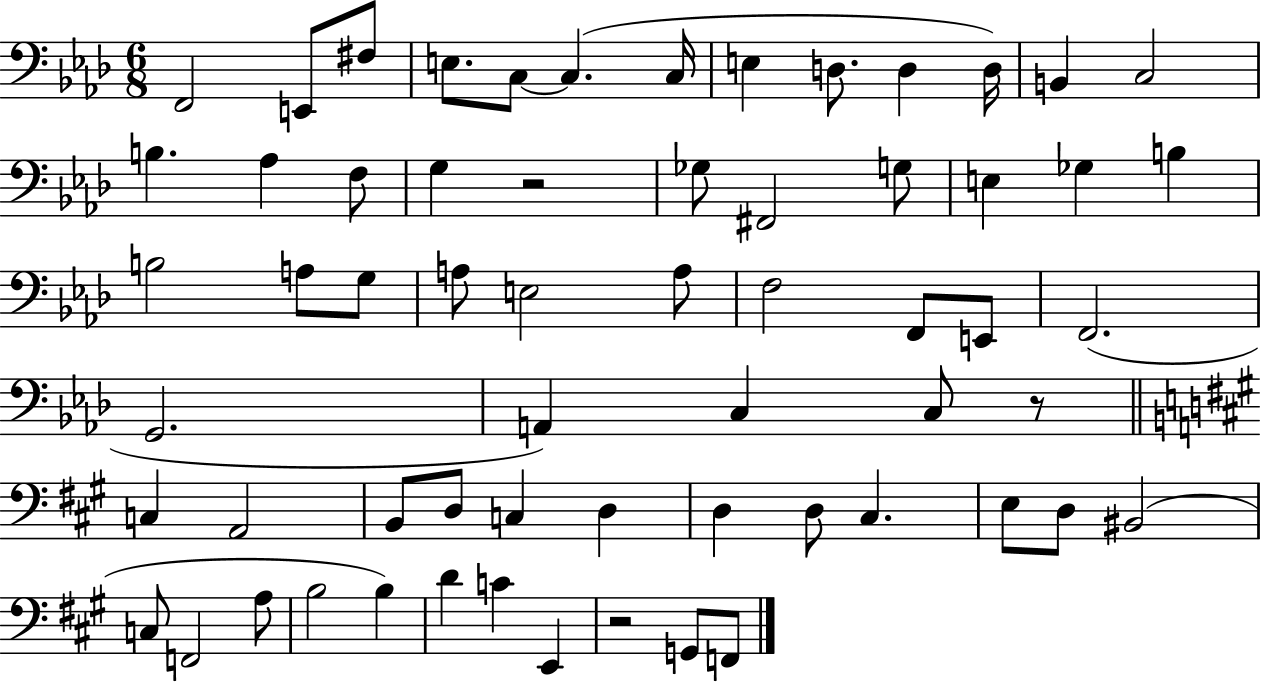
F2/h E2/e F#3/e E3/e. C3/e C3/q. C3/s E3/q D3/e. D3/q D3/s B2/q C3/h B3/q. Ab3/q F3/e G3/q R/h Gb3/e F#2/h G3/e E3/q Gb3/q B3/q B3/h A3/e G3/e A3/e E3/h A3/e F3/h F2/e E2/e F2/h. G2/h. A2/q C3/q C3/e R/e C3/q A2/h B2/e D3/e C3/q D3/q D3/q D3/e C#3/q. E3/e D3/e B#2/h C3/e F2/h A3/e B3/h B3/q D4/q C4/q E2/q R/h G2/e F2/e